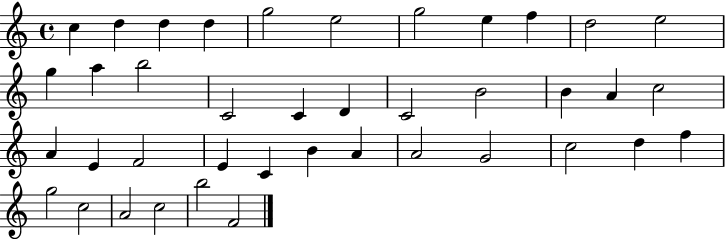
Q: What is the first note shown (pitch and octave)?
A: C5